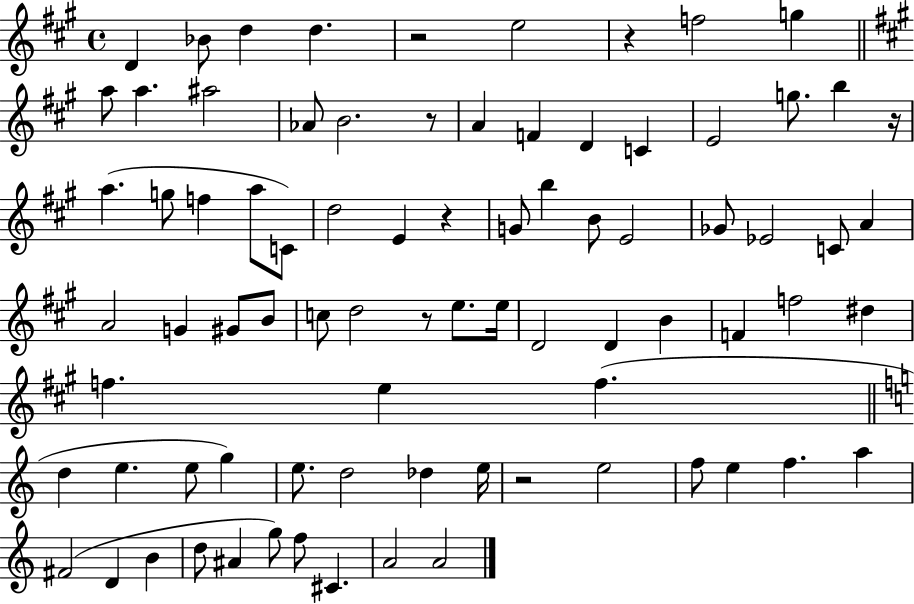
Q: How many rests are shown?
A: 7